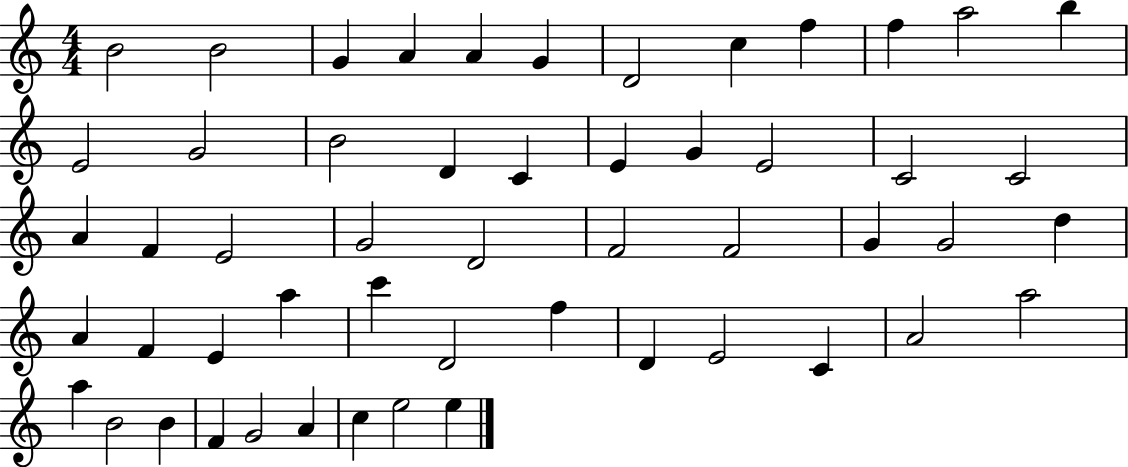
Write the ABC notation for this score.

X:1
T:
M:4/4
L:1/8
K:C
B4 B4 | G2 A2 A2 G2 | D4 c2 f2 | f2 a4 b2 |
E4 G4 | B4 D2 C2 | E2 G2 E4 | C4 C4 |
A2 F2 E4 | G4 D4 | F4 F4 | G2 G4 d2 |
A2 F2 E2 a2 | c'2 D4 f2 | D2 E4 C2 | A4 a4 |
a2 B4 B2 | F2 G4 A2 | c2 e4 e2 |]